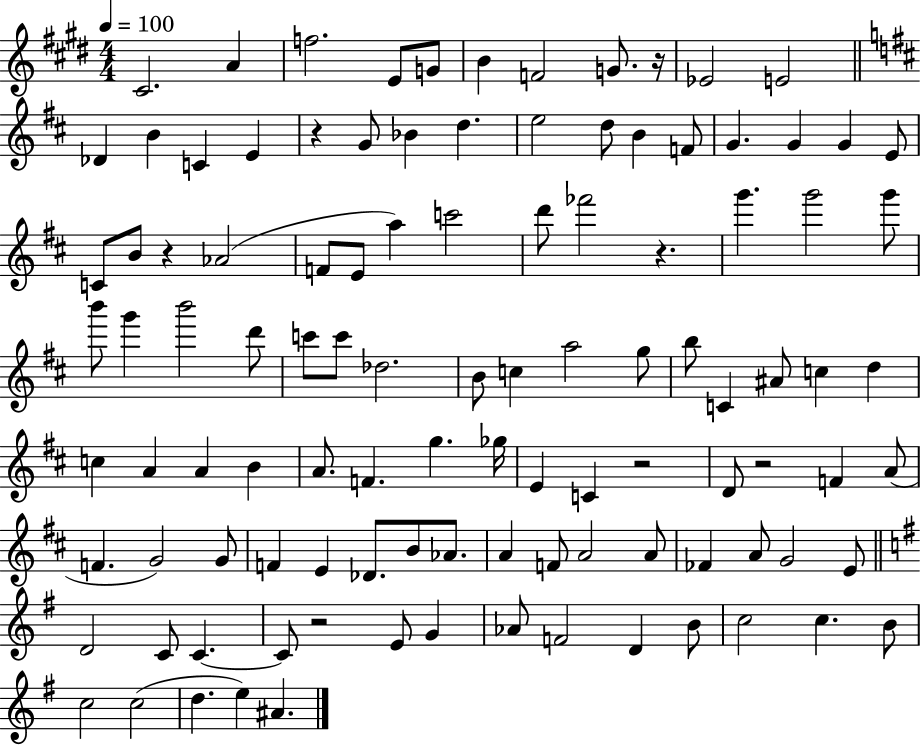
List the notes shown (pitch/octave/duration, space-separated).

C#4/h. A4/q F5/h. E4/e G4/e B4/q F4/h G4/e. R/s Eb4/h E4/h Db4/q B4/q C4/q E4/q R/q G4/e Bb4/q D5/q. E5/h D5/e B4/q F4/e G4/q. G4/q G4/q E4/e C4/e B4/e R/q Ab4/h F4/e E4/e A5/q C6/h D6/e Fb6/h R/q. G6/q. G6/h G6/e B6/e G6/q B6/h D6/e C6/e C6/e Db5/h. B4/e C5/q A5/h G5/e B5/e C4/q A#4/e C5/q D5/q C5/q A4/q A4/q B4/q A4/e. F4/q. G5/q. Gb5/s E4/q C4/q R/h D4/e R/h F4/q A4/e F4/q. G4/h G4/e F4/q E4/q Db4/e. B4/e Ab4/e. A4/q F4/e A4/h A4/e Fb4/q A4/e G4/h E4/e D4/h C4/e C4/q. C4/e R/h E4/e G4/q Ab4/e F4/h D4/q B4/e C5/h C5/q. B4/e C5/h C5/h D5/q. E5/q A#4/q.